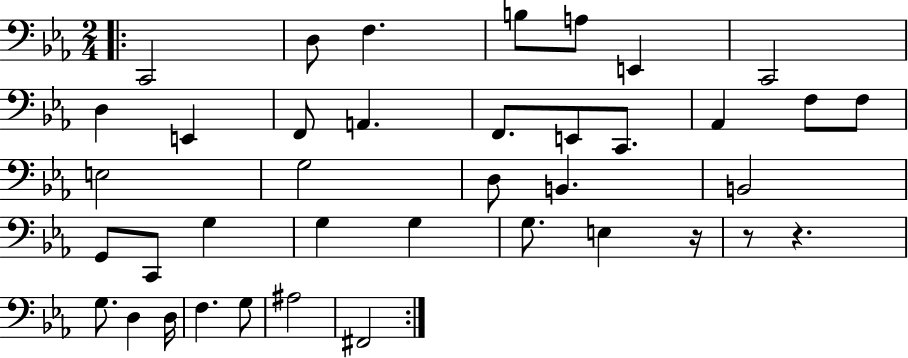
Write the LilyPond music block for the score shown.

{
  \clef bass
  \numericTimeSignature
  \time 2/4
  \key ees \major
  \repeat volta 2 { \bar ".|:" c,2 | d8 f4. | b8 a8 e,4 | c,2 | \break d4 e,4 | f,8 a,4. | f,8. e,8 c,8. | aes,4 f8 f8 | \break e2 | g2 | d8 b,4. | b,2 | \break g,8 c,8 g4 | g4 g4 | g8. e4 r16 | r8 r4. | \break g8. d4 d16 | f4. g8 | ais2 | fis,2 | \break }
}